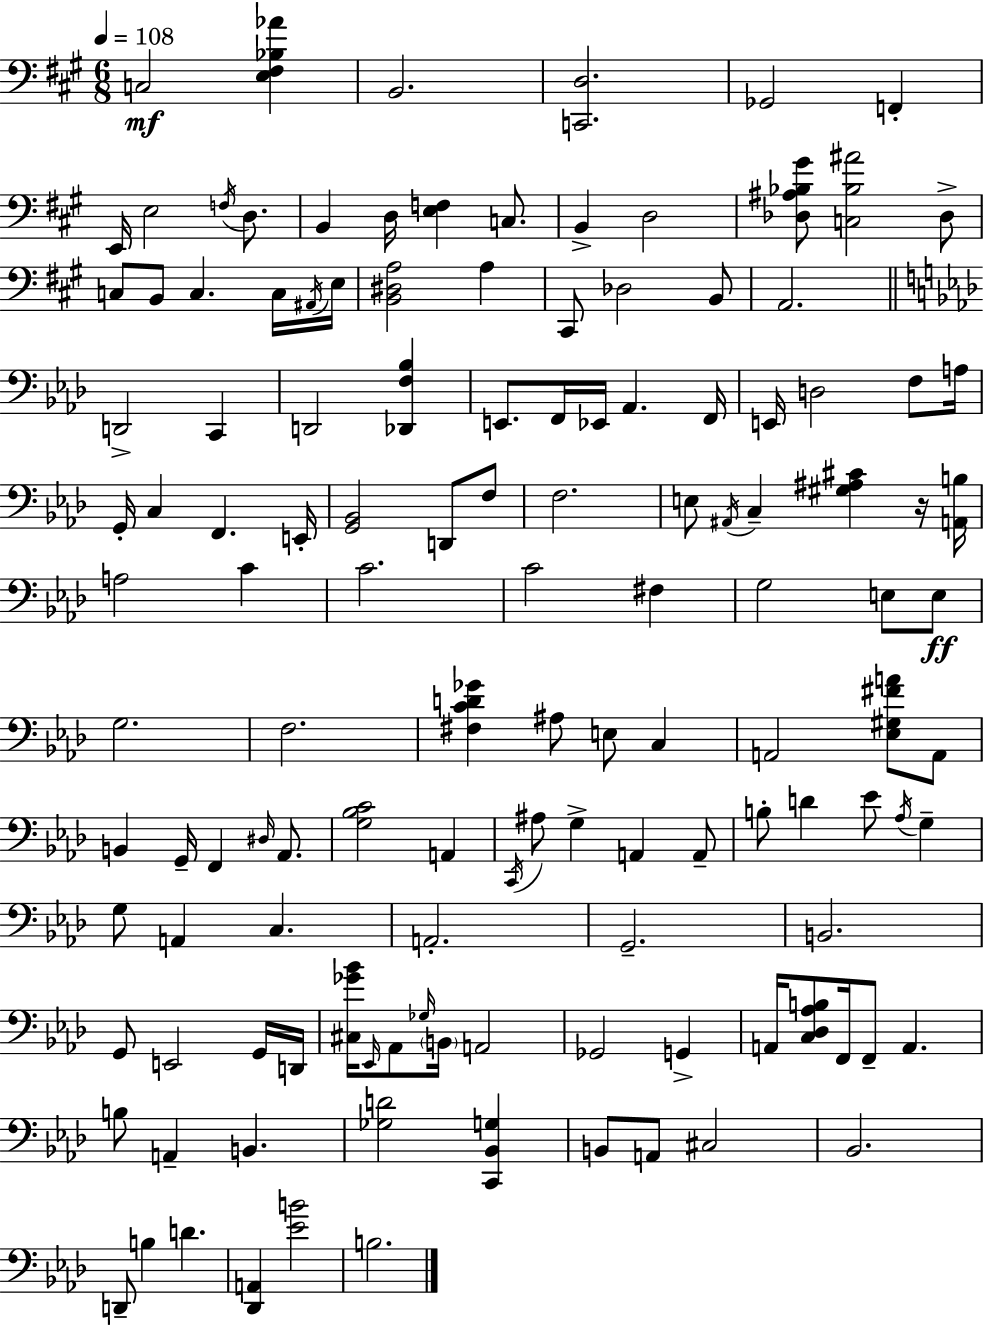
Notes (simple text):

C3/h [E3,F#3,Bb3,Ab4]/q B2/h. [C2,D3]/h. Gb2/h F2/q E2/s E3/h {F3/s} D3/e. B2/q D3/s [E3,F3]/q C3/e. B2/q D3/h [Db3,A#3,Bb3,G#4]/e [C3,Bb3,A#4]/h Db3/e C3/e B2/e C3/q. C3/s {A#2/s} E3/s [B2,D#3,A3]/h A3/q C#2/e Db3/h B2/e A2/h. D2/h C2/q D2/h [Db2,F3,Bb3]/q E2/e. F2/s Eb2/s Ab2/q. F2/s E2/s D3/h F3/e A3/s G2/s C3/q F2/q. E2/s [G2,Bb2]/h D2/e F3/e F3/h. E3/e {A#2/s} C3/q [G#3,A#3,C#4]/q R/s [A2,B3]/s A3/h C4/q C4/h. C4/h F#3/q G3/h E3/e E3/e G3/h. F3/h. [F#3,C4,D4,Gb4]/q A#3/e E3/e C3/q A2/h [Eb3,G#3,F#4,A4]/e A2/e B2/q G2/s F2/q {D#3/s} Ab2/e. [G3,Bb3,C4]/h A2/q {C2/s} A#3/e G3/q A2/q A2/e B3/e D4/q Eb4/e {Ab3/s} G3/q G3/e A2/q C3/q. A2/h. G2/h. B2/h. G2/e E2/h G2/s D2/s [C#3,Gb4,Bb4]/s {Eb2/s} Ab2/e {Gb3/s} B2/s A2/h Gb2/h G2/q A2/s [C3,Db3,Ab3,B3]/e F2/s F2/e A2/q. B3/e A2/q B2/q. [Gb3,D4]/h [C2,Bb2,G3]/q B2/e A2/e C#3/h Bb2/h. D2/e B3/q D4/q. [Db2,A2]/q [Eb4,B4]/h B3/h.